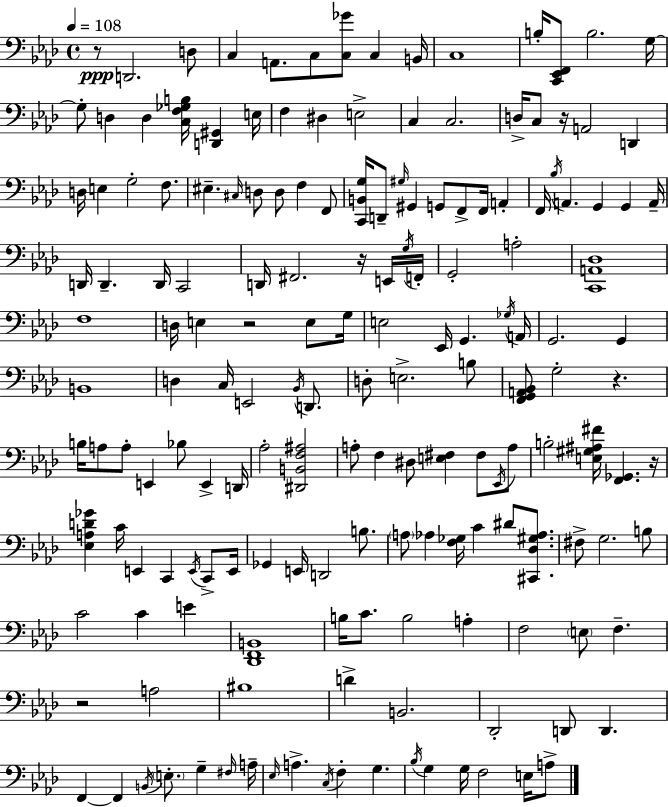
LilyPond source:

{
  \clef bass
  \time 4/4
  \defaultTimeSignature
  \key f \minor
  \tempo 4 = 108
  r8\ppp d,2. d8 | c4 a,8. c8 <c ges'>8 c4 b,16 | c1 | b16-. <c, ees, f,>8 b2. g16~ | \break g8-. d4 d4 <c f ges b>16 <d, gis,>4 e16 | f4 dis4 e2-> | c4 c2. | d16-> c8 r16 a,2 d,4 | \break d16 e4 g2-. f8. | eis4.-- \grace { cis16 } d8 d8 f4 f,8 | <c, b, g>16 d,8-- \grace { gis16 } gis,4 g,8 f,8-> f,16 a,4-. | f,16 \acciaccatura { bes16 } a,4. g,4 g,4 a,16-- | \break d,16 d,4.-- d,16 c,2 | d,16 fis,2. r16 e,16 \acciaccatura { g16 } f,16-. | g,2-. a2-. | <c, a, des>1 | \break f1 | d16 e4 r2 e8 g16 | e2 ees,16 g,4. \acciaccatura { ges16 } a,16 | g,2. g,4 | \break b,1 | d4 c16 e,2 \acciaccatura { bes,16 } d,8. | d8-. e2.-> b8 | <f, g, a, bes,>8 g2-. r4. | \break b16 a8 a8-. e,4 bes8 e,4-> d,16 | aes2-. <dis, b, f ais>2 | a8-. f4 dis8 <e fis>4 fis8 \acciaccatura { ees,16 } a8 | b2-. <e gis ais fis'>16 <f, ges,>4. r16 | \break <ees a d' ges'>4 c'16 e,4 c,4 \acciaccatura { e,16 } c,8-> e,16 | ges,4 e,16 d,2 b8. | \parenthesize a8 aes4 <f ges>16 c'4 dis'8 <cis, des gis aes>8. | fis8-> g2. b8 | \break c'2 c'4 e'4 | <des, f, b,>1 | b16 c'8. b2 a4-. | f2 \parenthesize e8 f4.-- | \break r2 a2 | bis1 | d'4-> b,2. | des,2-. d,8 d,4. | \break f,4~ f,4 \acciaccatura { b,16 } \parenthesize e8.-. g4-- \grace { fis16 } a16-- | \grace { ees16 } a4.-> \acciaccatura { c16 } f4-. g4. | \acciaccatura { bes16 } g4 g16 f2 e16 a8-> | \bar "|."
}